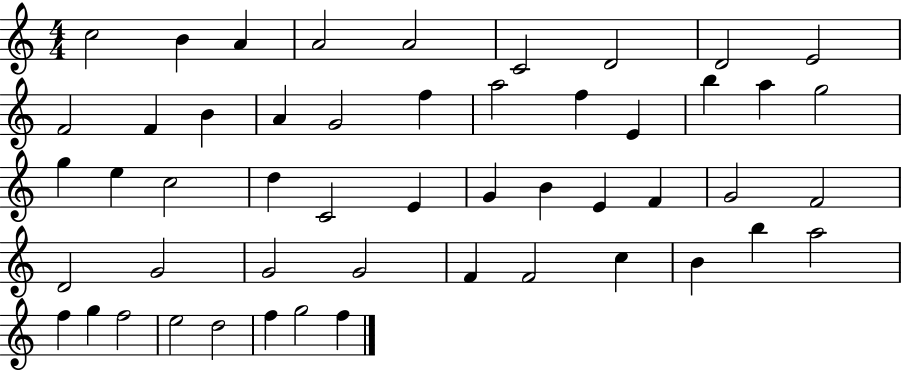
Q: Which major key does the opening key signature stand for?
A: C major